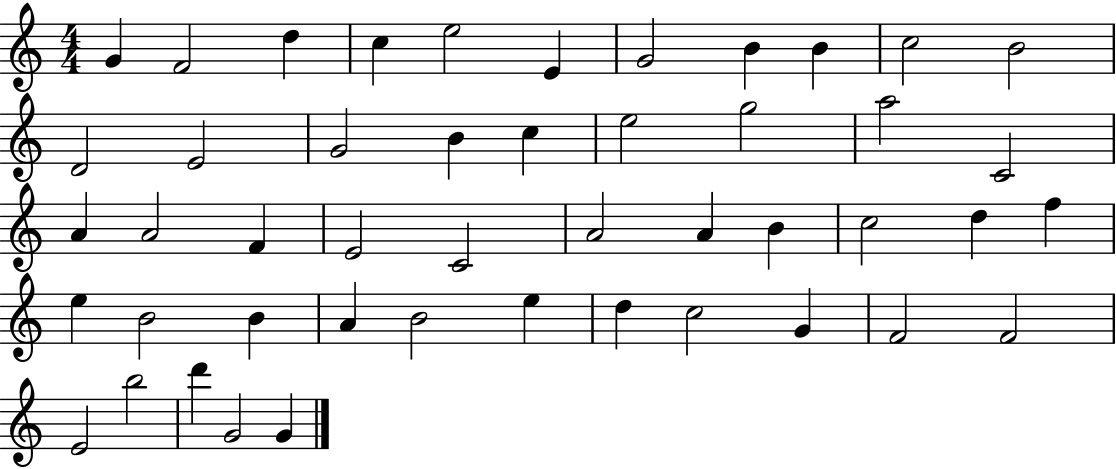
X:1
T:
M:4/4
L:1/8
K:C
G2 F4 d2 | c2 e4 E2 | G4 B2 B2 | c4 B4 |
D4 E4 | G4 B2 c2 | e4 g4 | a4 C4 |
A2 A4 F2 | E4 C4 | A4 A2 B2 | c4 d2 f2 |
e2 B4 B2 | A2 B4 e2 | d2 c4 G2 | F4 F4 |
E4 b4 | d'2 G4 G2 |]